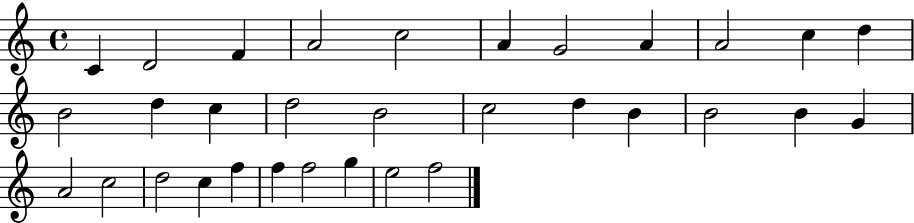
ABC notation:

X:1
T:
M:C
L:1/8
K:C
C2 D4 F2 | A4 c4 | A2 G4 A2 | A4 c2 d2 |
B4 d2 c2 | d4 B4 | c4 d2 B2 | B4 B2 G2 |
A4 c4 | d4 c2 f2 | f2 f4 g2 | e4 f4 |]